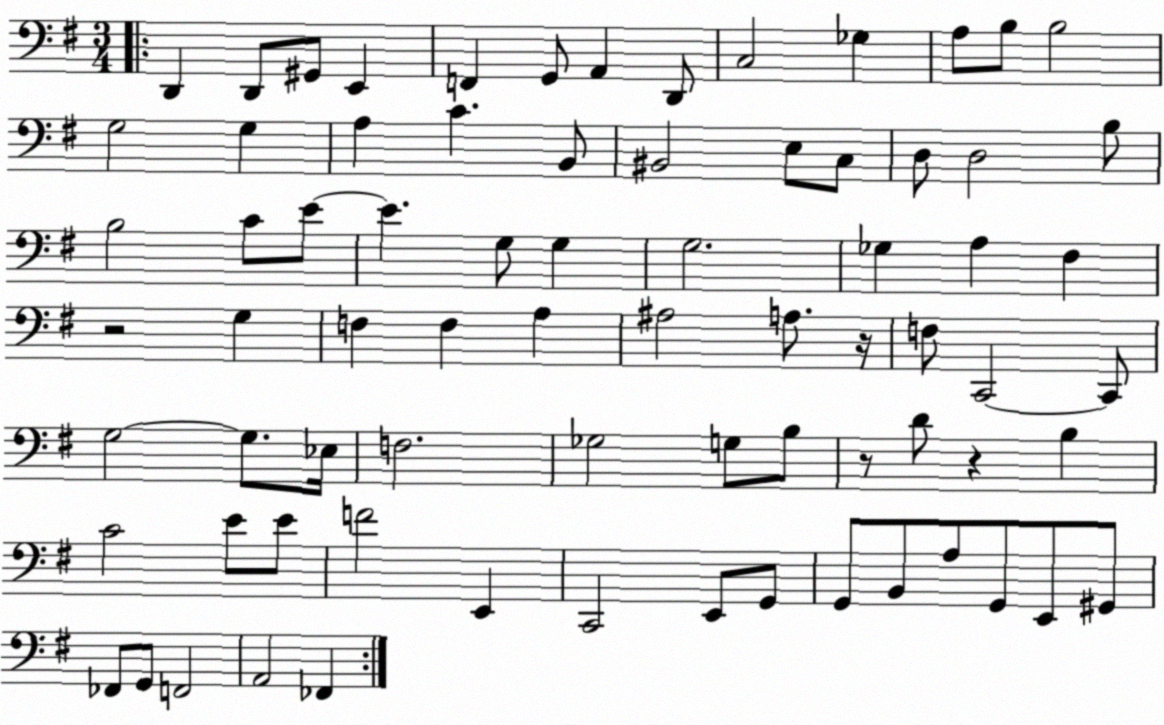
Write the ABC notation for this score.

X:1
T:
M:3/4
L:1/8
K:G clef=bass
|: D,,2 D,, ^G,, E,,2 | =F,,2 G,, A,,2 D,, | C,4 _G,2 | A, B, B,4 |
G,4 G,2 | A,2 C3 B,, | ^B,,4 E, C, | D, D,4 B, |
B,4 C E- | E3 G, G,2 | G,6 | _G,2 A,2 F,2 |
z4 G,2 | =F,2 =F,2 A,2 | ^A,4 =A,3/2 z/2 | =F, C,,4- C,, |
G,4- G,3/2 _E,/2 | =F,6 | _G,4 =G, B, | z D z2 B,2 |
C4 E E | =F4 E,,2 | C,,4 E,, G,, | G,, B,, A, G,, E,, ^G,, |
_F,, G,, =F,,4 | A,,4 _F,,2 :|